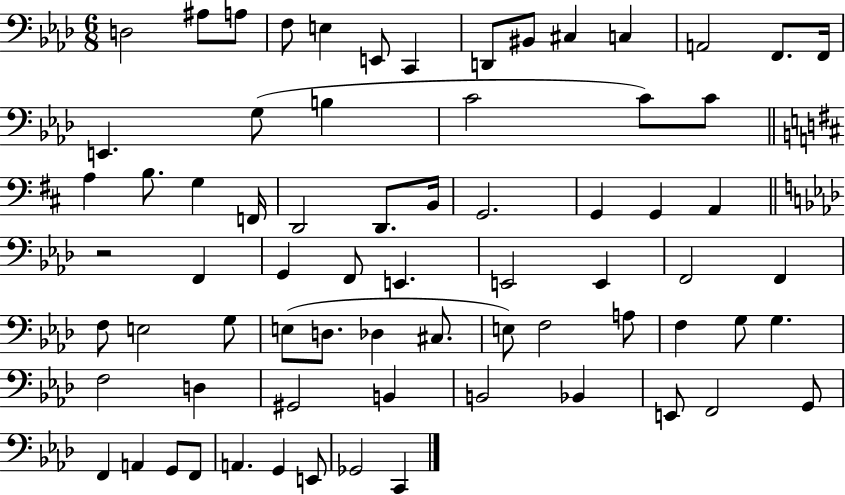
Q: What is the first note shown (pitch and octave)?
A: D3